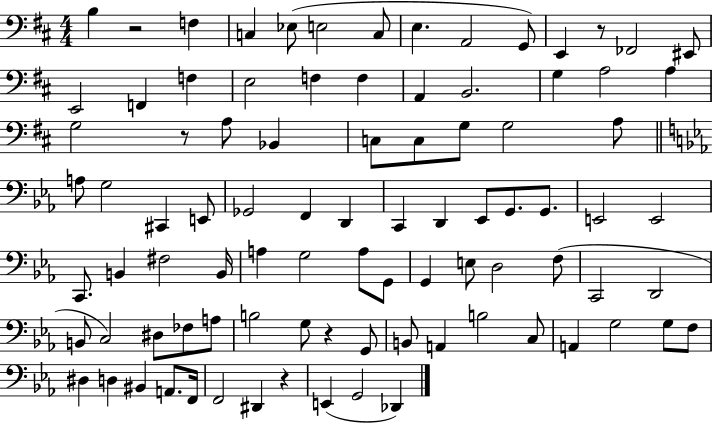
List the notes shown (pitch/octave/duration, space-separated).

B3/q R/h F3/q C3/q Eb3/e E3/h C3/e E3/q. A2/h G2/e E2/q R/e Fb2/h E#2/e E2/h F2/q F3/q E3/h F3/q F3/q A2/q B2/h. G3/q A3/h A3/q G3/h R/e A3/e Bb2/q C3/e C3/e G3/e G3/h A3/e A3/e G3/h C#2/q E2/e Gb2/h F2/q D2/q C2/q D2/q Eb2/e G2/e. G2/e. E2/h E2/h C2/e. B2/q F#3/h B2/s A3/q G3/h A3/e G2/e G2/q E3/e D3/h F3/e C2/h D2/h B2/e C3/h D#3/e Fb3/e A3/e B3/h G3/e R/q G2/e B2/e A2/q B3/h C3/e A2/q G3/h G3/e F3/e D#3/q D3/q B#2/q A2/e. F2/s F2/h D#2/q R/q E2/q G2/h Db2/q